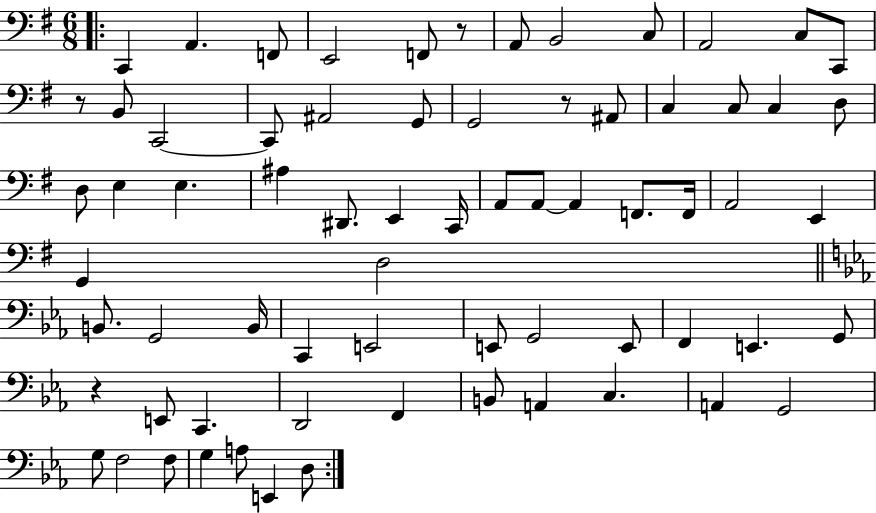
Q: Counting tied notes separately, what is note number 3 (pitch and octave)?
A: F2